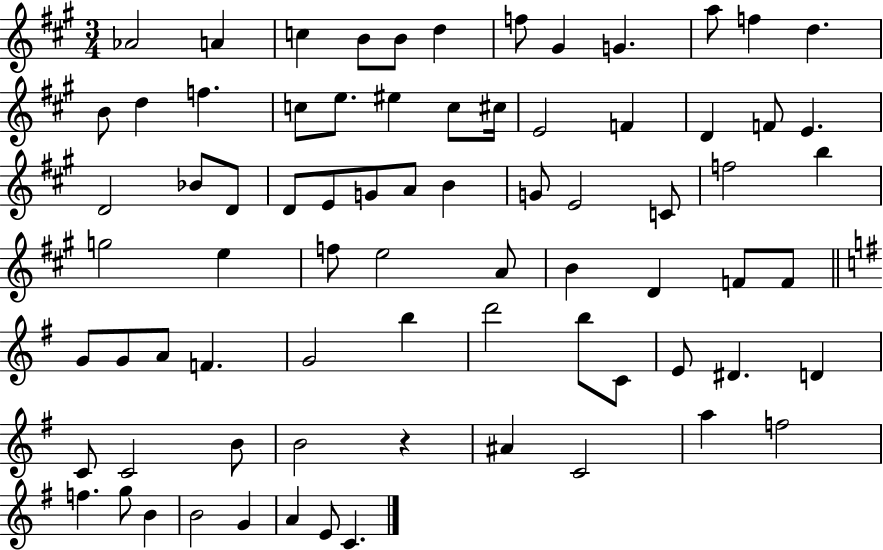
{
  \clef treble
  \numericTimeSignature
  \time 3/4
  \key a \major
  aes'2 a'4 | c''4 b'8 b'8 d''4 | f''8 gis'4 g'4. | a''8 f''4 d''4. | \break b'8 d''4 f''4. | c''8 e''8. eis''4 c''8 cis''16 | e'2 f'4 | d'4 f'8 e'4. | \break d'2 bes'8 d'8 | d'8 e'8 g'8 a'8 b'4 | g'8 e'2 c'8 | f''2 b''4 | \break g''2 e''4 | f''8 e''2 a'8 | b'4 d'4 f'8 f'8 | \bar "||" \break \key e \minor g'8 g'8 a'8 f'4. | g'2 b''4 | d'''2 b''8 c'8 | e'8 dis'4. d'4 | \break c'8 c'2 b'8 | b'2 r4 | ais'4 c'2 | a''4 f''2 | \break f''4. g''8 b'4 | b'2 g'4 | a'4 e'8 c'4. | \bar "|."
}